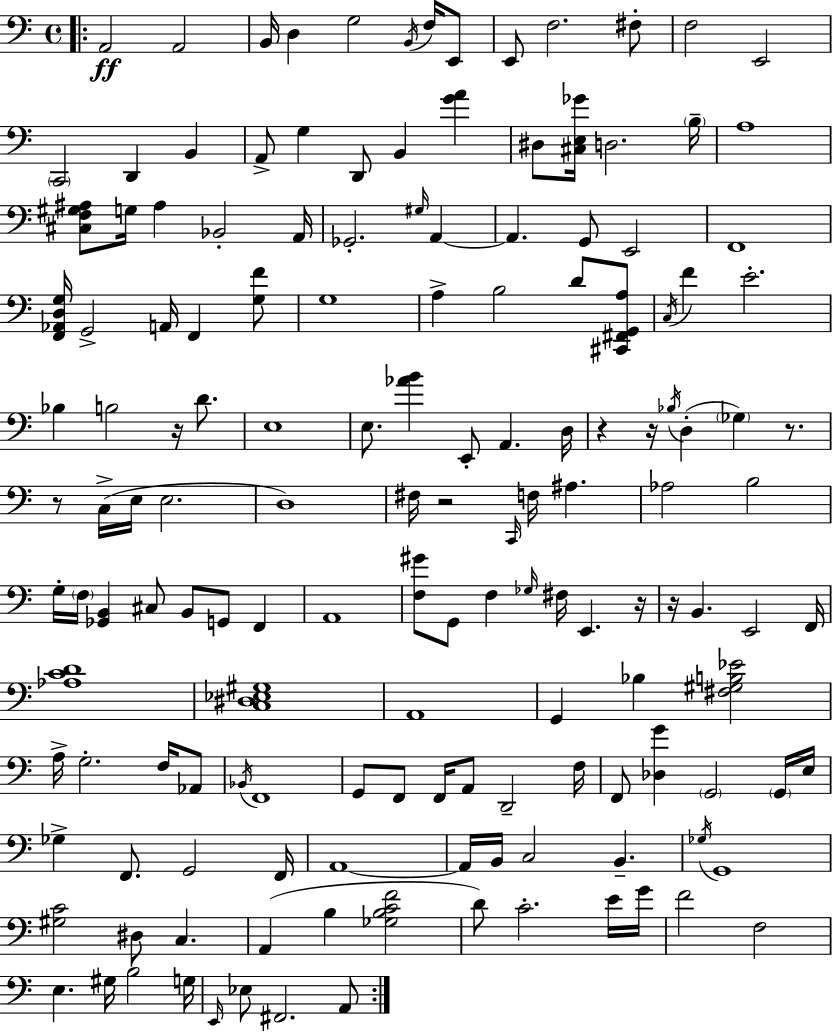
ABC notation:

X:1
T:
M:C
L:1/8
K:Am clef=bass
|: !ff!A,,4 A,,4 | B,,/2 D,2 G,4 {/B,,/2} F,/2 E,, | E,, F,6 .^F, | F,4 E,,4 |
C,,4 D,,2 B,,2 | !accent!A,, G,2 D,, B,,2 [GA]2 | ^D, [^C,E,_G]/2 =D,6 !tenuto!B,/2 | A,8 |
[^C,F,^G,^A,] =G,/2 ^A,2 ._B,,4 =A,,/2 | ._G,,6 {^G,/2} A,,2- | A,,3 G,, E,,4 | F,,8 |
[F,,_A,,D,G,]/2 !accent!G,,4 =A,,/2 F,,2 [G,F] | G,8 | !accent!A,2 B,4 D [^C,,^F,,G,,A,] | {/C,/2} F2 .E6 |
_B,2 =B,4 z/2 D3/2 | E,8 | E,3/2 [_AB]2 .E,, =A,,3 D,/2 | z2 z/2 {/_B,/2} (.D,2 _G,2) z3/2 |
z (!accent!C,/2 E,/2 E,6 | D,8) | ^F,/2 z4 {C,,/2} =F,/2 ^A,3 | _A,4 B,4 |
.G,/2 F,/2 [_G,,B,,]2 ^C, B,, =G,, F,,2 | A,,8 | [F,^G] =G,, F,2 {_G,/2} ^F,/2 E,,3 z/2 | z/2 B,,3 E,,4 F,,/2 |
[_A,CD]8 | [C,^D,_E,^G,]8 | A,,8 | G,,2 _B,2 [^F,^G,=B,_E]4 |
!accent!A,/2 .G,6 F,/2 _A,, | {/_B,,/2} F,,8 | G,, F,, F,,/2 A,, !tenuto!D,,4 F,/2 | F,, [_D,G]2 G,,4 G,,/2 E,/2 |
!accent!_G,2 F,,3/2 =G,,4 F,,/2 | A,,8- | A,,/2 B,,/2 C,4 !tenuto!B,,3 | {/_G,/2} =G,,8 |
[^G,C]4 ^D, C,3 | (A,,2 B,2 [_G,B,CF]4 | D) .C6 E/2 G/2 | F4 F,4 |
E,3 ^G,/2 B,4 =G,/2 | {E,,/2} _E, ^F,,6 A,, :|